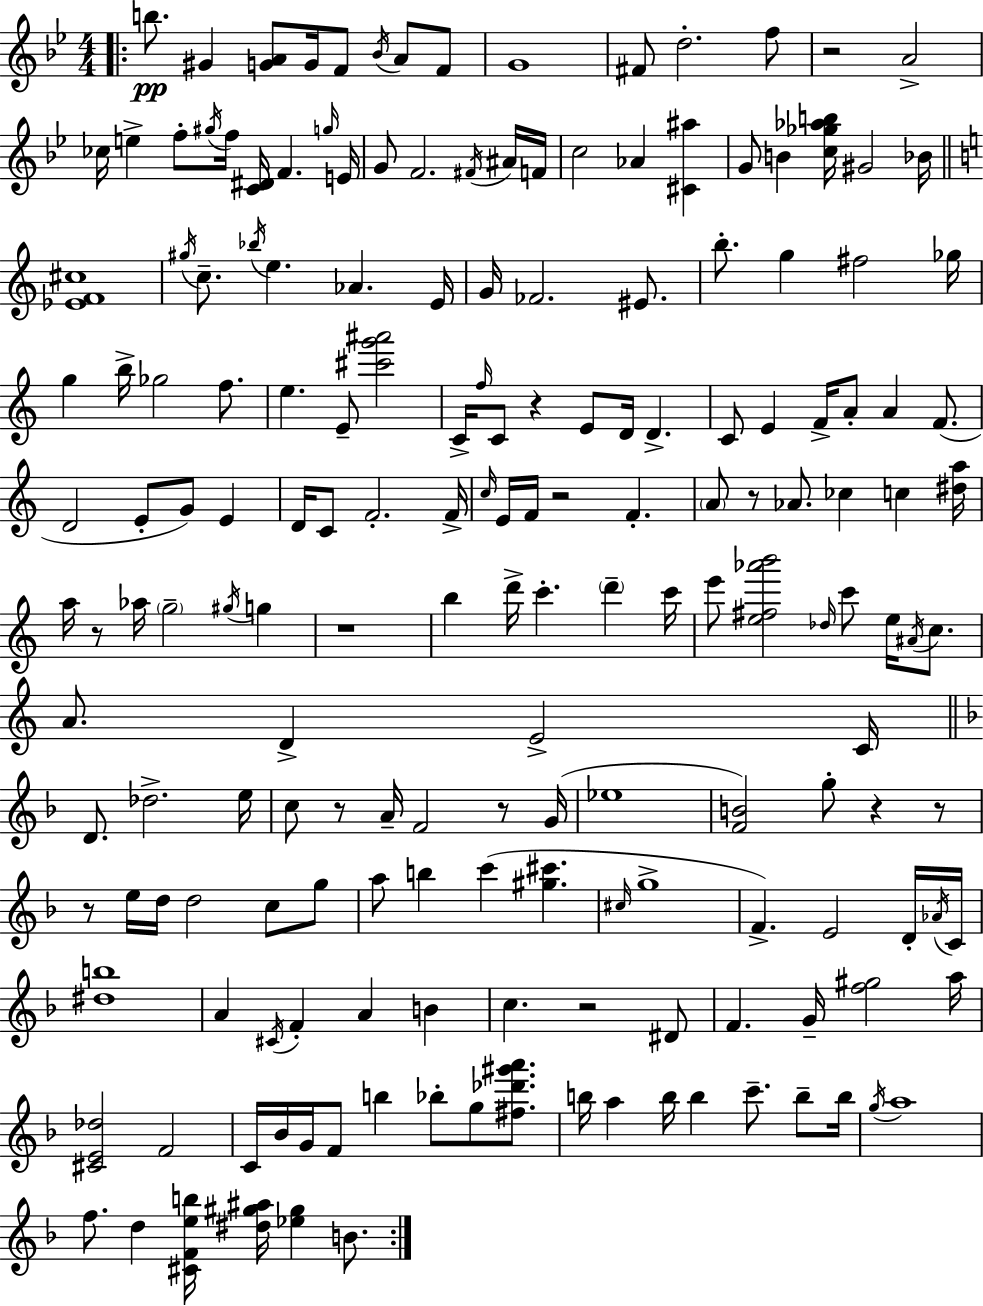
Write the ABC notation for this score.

X:1
T:
M:4/4
L:1/8
K:Gm
|: !pp!=b3/2 ^G2 [=GA] =G/2 F {/_B/2} A F | G8 | ^F .d6 =f | z4 !accent!A4 |
_c/2 !accent!=e2 .f {/^g/2} f/2 [=C^D]/2 F3 {=g/2} =E/2 | G F6 {/^F/2} ^A/2 =F/2 | c4 _A2 [^C^a]2 | G =B2 [c_g_a=b]/2 ^G4 _B/2 ||
K:C
[_EF^c]8 | {/^g/2} !tenuto!c3/2 {/_b/2} e3 _A3 E/2 | G/2 _F6 ^E3/2 | .b3/2 g2 ^f4 _g/2 |
g2 !accent!b/2 _g4 f3/2 | e3 !tenuto!E [^c'g'^a']4 | !accent!C/2 {f/2} C z2 E D/2 !accent!D3 | C E2 !accent!F/2 .A A2 (F3/2 |
D4 .E G) E2 | D/2 C .F6 !accent!F/2 | {c/2} E/2 F/2 z4 .F3 | A z _A3/2 _c2 =c2 [^d=a]/2 |
a/2 z _a/2 !tenuto!g4 {/^g/2} =g2 | z8 | b2 !accent!d'/2 .c'3 !tenuto!d'2 c'/2 | e' [e^f_a'b']4 {_d/2} c' e/2 {/^A/2} c3/2 |
A3/2 !accent!D2 !accent!E4 C/2 ||
K:F
D3/2 !accent!_d6 e/2 | c z !tenuto!A/2 F4 z (G/2 | _e8 | [F=B]4) .g z2 z |
z e/2 d/2 d4 c g | a =b2 (c'2 [^g^c']3 | {^c/2} !accent!g8 | !accent!F3) E4 .D/2 {/_A/2} C/2 |
[^d=b]8 | A2 {/^C/2} .F2 A2 =B2 | c3 z4 ^D | F3 !tenuto!G/2 [f^g]4 a/2 |
[^CE_d]4 F4 | C/2 B/2 G/2 F =b2 ._b g [^f_d'^g'a']3/2 | =b/2 a2 =b/2 =b2 !tenuto!c'3/2 !tenuto!=b =b/2 | {/g/2} a8 |
f3/2 d2 [^CFe=b]/2 [^d^g^a]/2 [_e^g]2 =B3/2 :|